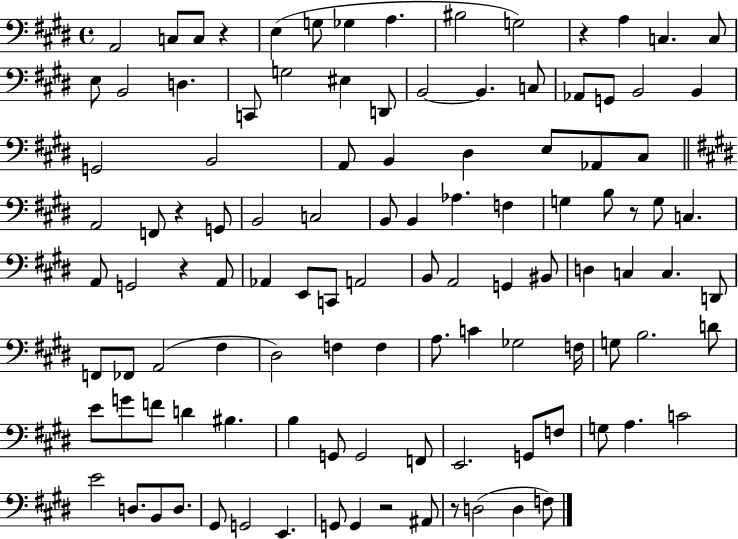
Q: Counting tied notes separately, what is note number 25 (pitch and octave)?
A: B2